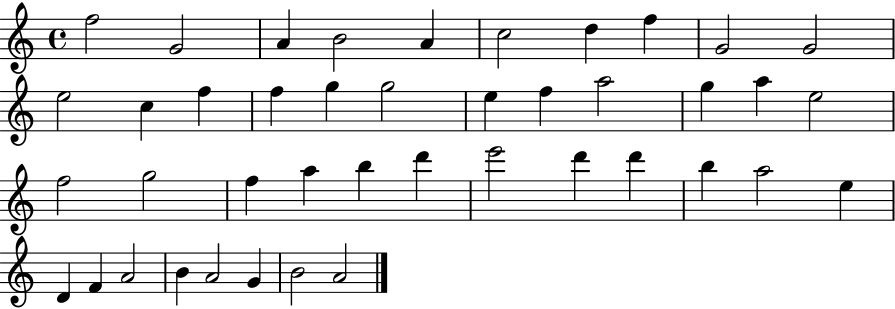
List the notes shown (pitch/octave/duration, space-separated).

F5/h G4/h A4/q B4/h A4/q C5/h D5/q F5/q G4/h G4/h E5/h C5/q F5/q F5/q G5/q G5/h E5/q F5/q A5/h G5/q A5/q E5/h F5/h G5/h F5/q A5/q B5/q D6/q E6/h D6/q D6/q B5/q A5/h E5/q D4/q F4/q A4/h B4/q A4/h G4/q B4/h A4/h